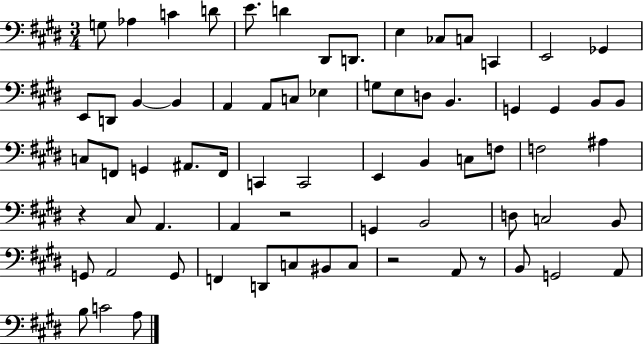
G3/e Ab3/q C4/q D4/e E4/e. D4/q D#2/e D2/e. E3/q Cb3/e C3/e C2/q E2/h Gb2/q E2/e D2/e B2/q B2/q A2/q A2/e C3/e Eb3/q G3/e E3/e D3/e B2/q. G2/q G2/q B2/e B2/e C3/e F2/e G2/q A#2/e. F2/s C2/q C2/h E2/q B2/q C3/e F3/e F3/h A#3/q R/q C#3/e A2/q. A2/q R/h G2/q B2/h D3/e C3/h B2/e G2/e A2/h G2/e F2/q D2/e C3/e B#2/e C3/e R/h A2/e R/e B2/e G2/h A2/e B3/e C4/h A3/e